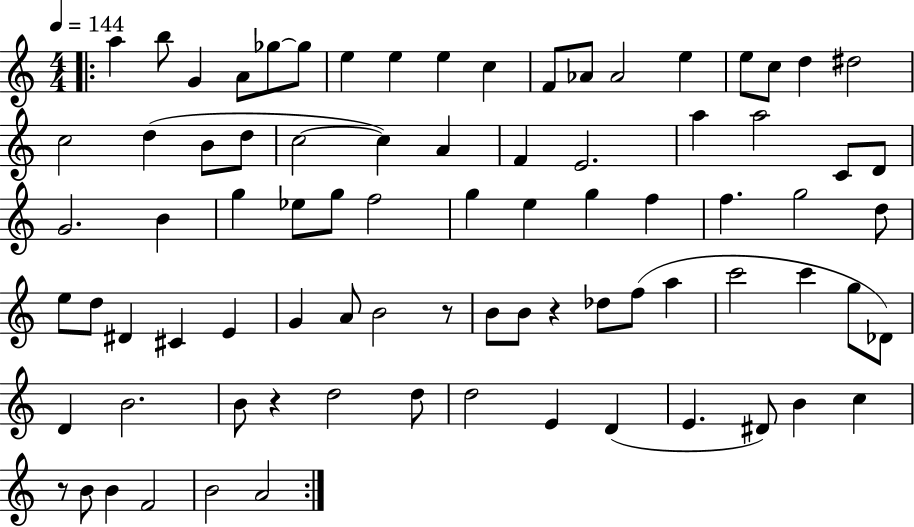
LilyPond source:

{
  \clef treble
  \numericTimeSignature
  \time 4/4
  \key c \major
  \tempo 4 = 144
  \repeat volta 2 { \bar ".|:" a''4 b''8 g'4 a'8 ges''8~ ges''8 | e''4 e''4 e''4 c''4 | f'8 aes'8 aes'2 e''4 | e''8 c''8 d''4 dis''2 | \break c''2 d''4( b'8 d''8 | c''2~ c''4) a'4 | f'4 e'2. | a''4 a''2 c'8 d'8 | \break g'2. b'4 | g''4 ees''8 g''8 f''2 | g''4 e''4 g''4 f''4 | f''4. g''2 d''8 | \break e''8 d''8 dis'4 cis'4 e'4 | g'4 a'8 b'2 r8 | b'8 b'8 r4 des''8 f''8( a''4 | c'''2 c'''4 g''8 des'8) | \break d'4 b'2. | b'8 r4 d''2 d''8 | d''2 e'4 d'4( | e'4. dis'8) b'4 c''4 | \break r8 b'8 b'4 f'2 | b'2 a'2 | }
}